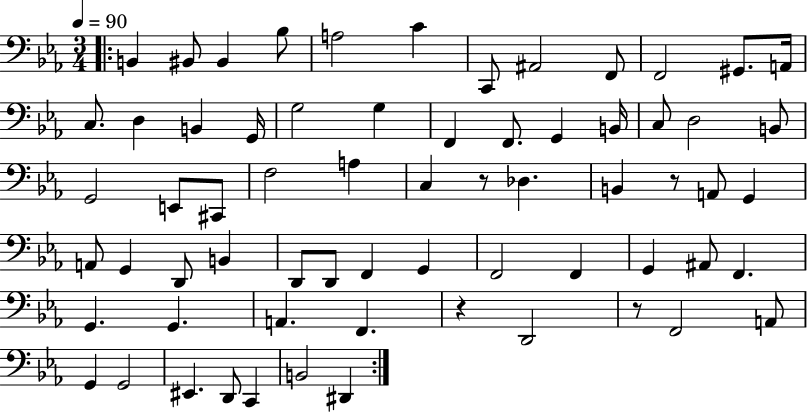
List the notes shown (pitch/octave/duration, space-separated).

B2/q B#2/e B#2/q Bb3/e A3/h C4/q C2/e A#2/h F2/e F2/h G#2/e. A2/s C3/e. D3/q B2/q G2/s G3/h G3/q F2/q F2/e. G2/q B2/s C3/e D3/h B2/e G2/h E2/e C#2/e F3/h A3/q C3/q R/e Db3/q. B2/q R/e A2/e G2/q A2/e G2/q D2/e B2/q D2/e D2/e F2/q G2/q F2/h F2/q G2/q A#2/e F2/q. G2/q. G2/q. A2/q. F2/q. R/q D2/h R/e F2/h A2/e G2/q G2/h E#2/q. D2/e C2/q B2/h D#2/q